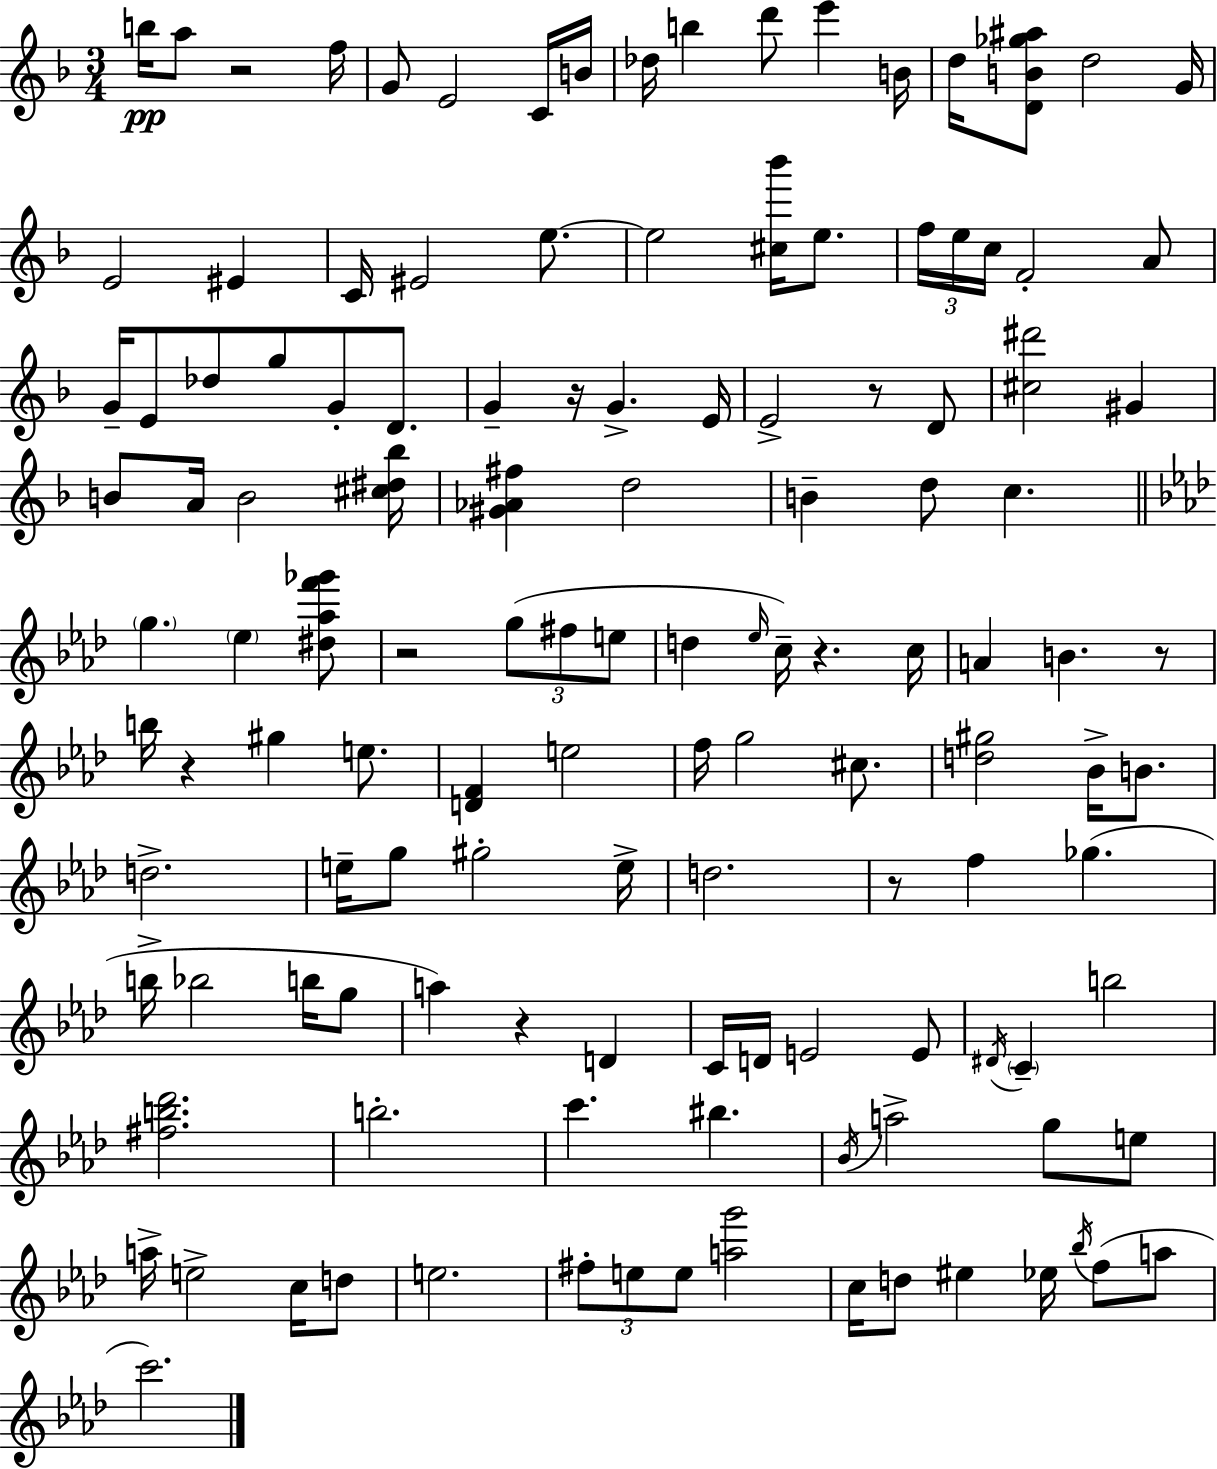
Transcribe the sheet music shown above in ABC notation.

X:1
T:
M:3/4
L:1/8
K:Dm
!pp!=b/2 a z4 f/2 | G E4 C/2 =B/2 | _d/2 =b2 =d' e'2 =B/2 | d/2 [D=B_g^a] d4 =G/2 |
E4 ^E2 | C/2 ^E4 =e3/2- | e4 [^cb']/2 e3/2 | (3f/2 e/2 c/2 .F4 A |
!tenuto!G/2 E _d g .G =D3/2 | !tenuto!G2 z/2 !accent!G3 E/2 | !accent!E4 z D | [^c^d']4 ^G2 |
=B A/2 =B4 [^c^d_b]/2 | [^G_A^f]2 d4 | !tenuto!=B2 d c3 ||
K:Fm
g3 e2 [^daf'_g'] | z4 (3(g ^f =e | =d2 {e/2} !tenuto!c/2) z3 c/2 | =A2 =B3 z |
=b/2 z2 ^g2 =e3/2 | [=DF]2 =e4 | f/2 g4 ^c3/2 | [=d^g]4 !accent!B/2 =B3/2 |
!accent!=d6 | !tenuto!=e/2 g .^g4 !accent!=e/2 | =d6 | z f2 (_g3 |
!accent!=b/2 _b4 =b/2 g | =a2) z2 =D2 | C/2 =D/2 =E4 =E | {/^D/2} !tenuto!C2 =b4 |
[^f=bd']6 | .=b6 | c'3 ^b3 | {/B/2} !accent!=a4 g =e |
!accent!=a/2 !accent!=e4 c/2 =d | =e6 | (3.^f =e =e [=ag']4 | c/2 =d ^e2 _e/2 {/b/2} (f =a |
c'6) |]